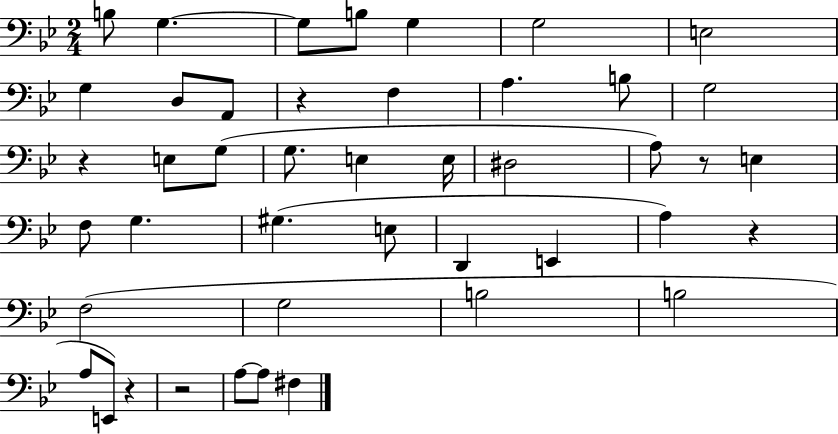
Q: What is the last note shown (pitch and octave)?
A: F#3